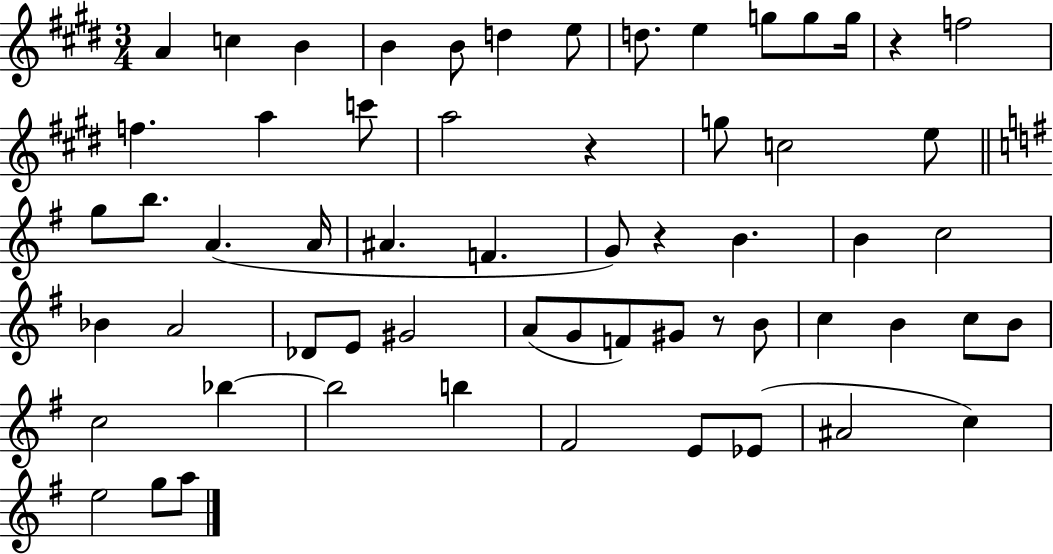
{
  \clef treble
  \numericTimeSignature
  \time 3/4
  \key e \major
  a'4 c''4 b'4 | b'4 b'8 d''4 e''8 | d''8. e''4 g''8 g''8 g''16 | r4 f''2 | \break f''4. a''4 c'''8 | a''2 r4 | g''8 c''2 e''8 | \bar "||" \break \key g \major g''8 b''8. a'4.( a'16 | ais'4. f'4. | g'8) r4 b'4. | b'4 c''2 | \break bes'4 a'2 | des'8 e'8 gis'2 | a'8( g'8 f'8) gis'8 r8 b'8 | c''4 b'4 c''8 b'8 | \break c''2 bes''4~ | bes''2 b''4 | fis'2 e'8 ees'8( | ais'2 c''4) | \break e''2 g''8 a''8 | \bar "|."
}